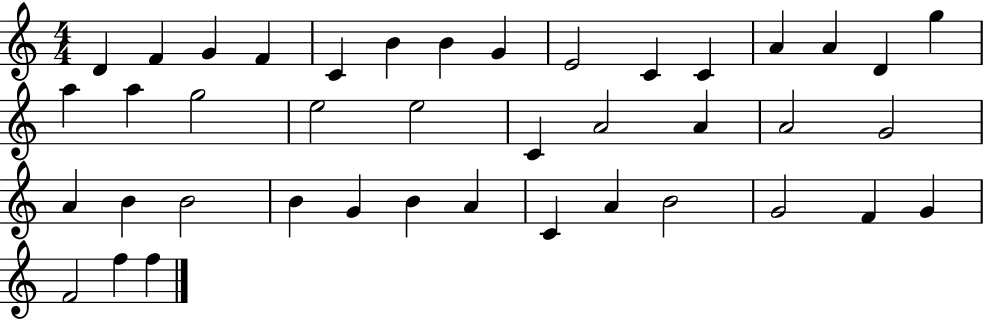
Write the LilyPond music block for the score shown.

{
  \clef treble
  \numericTimeSignature
  \time 4/4
  \key c \major
  d'4 f'4 g'4 f'4 | c'4 b'4 b'4 g'4 | e'2 c'4 c'4 | a'4 a'4 d'4 g''4 | \break a''4 a''4 g''2 | e''2 e''2 | c'4 a'2 a'4 | a'2 g'2 | \break a'4 b'4 b'2 | b'4 g'4 b'4 a'4 | c'4 a'4 b'2 | g'2 f'4 g'4 | \break f'2 f''4 f''4 | \bar "|."
}